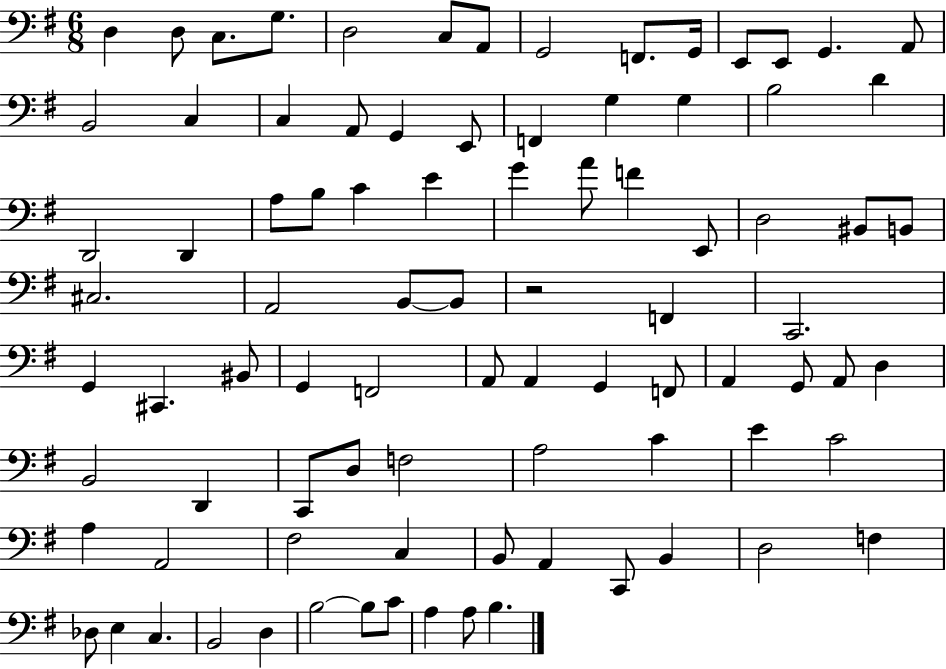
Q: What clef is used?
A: bass